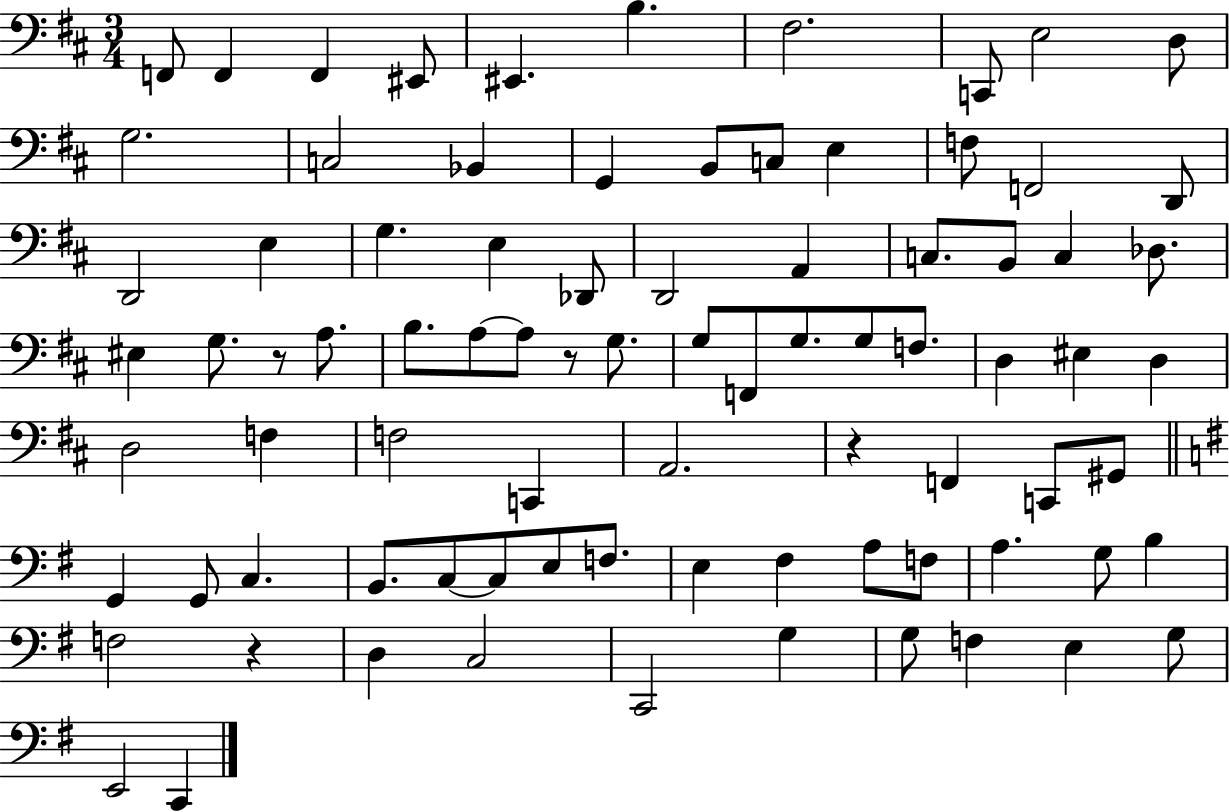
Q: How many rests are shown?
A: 4